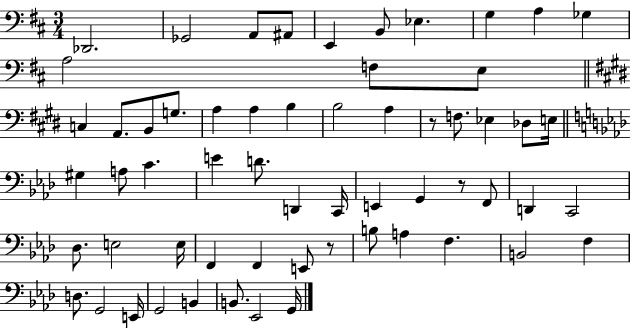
{
  \clef bass
  \numericTimeSignature
  \time 3/4
  \key d \major
  des,2. | ges,2 a,8 ais,8 | e,4 b,8 ees4. | g4 a4 ges4 | \break a2 f8 e8 | \bar "||" \break \key e \major c4 a,8. b,8 g8. | a4 a4 b4 | b2 a4 | r8 f8. ees4 des8 e16 | \break \bar "||" \break \key f \minor gis4 a8 c'4. | e'4 d'8. d,4 c,16 | e,4 g,4 r8 f,8 | d,4 c,2 | \break des8. e2 e16 | f,4 f,4 e,8 r8 | b8 a4 f4. | b,2 f4 | \break d8. g,2 e,16 | g,2 b,4 | b,8. ees,2 g,16 | \bar "|."
}